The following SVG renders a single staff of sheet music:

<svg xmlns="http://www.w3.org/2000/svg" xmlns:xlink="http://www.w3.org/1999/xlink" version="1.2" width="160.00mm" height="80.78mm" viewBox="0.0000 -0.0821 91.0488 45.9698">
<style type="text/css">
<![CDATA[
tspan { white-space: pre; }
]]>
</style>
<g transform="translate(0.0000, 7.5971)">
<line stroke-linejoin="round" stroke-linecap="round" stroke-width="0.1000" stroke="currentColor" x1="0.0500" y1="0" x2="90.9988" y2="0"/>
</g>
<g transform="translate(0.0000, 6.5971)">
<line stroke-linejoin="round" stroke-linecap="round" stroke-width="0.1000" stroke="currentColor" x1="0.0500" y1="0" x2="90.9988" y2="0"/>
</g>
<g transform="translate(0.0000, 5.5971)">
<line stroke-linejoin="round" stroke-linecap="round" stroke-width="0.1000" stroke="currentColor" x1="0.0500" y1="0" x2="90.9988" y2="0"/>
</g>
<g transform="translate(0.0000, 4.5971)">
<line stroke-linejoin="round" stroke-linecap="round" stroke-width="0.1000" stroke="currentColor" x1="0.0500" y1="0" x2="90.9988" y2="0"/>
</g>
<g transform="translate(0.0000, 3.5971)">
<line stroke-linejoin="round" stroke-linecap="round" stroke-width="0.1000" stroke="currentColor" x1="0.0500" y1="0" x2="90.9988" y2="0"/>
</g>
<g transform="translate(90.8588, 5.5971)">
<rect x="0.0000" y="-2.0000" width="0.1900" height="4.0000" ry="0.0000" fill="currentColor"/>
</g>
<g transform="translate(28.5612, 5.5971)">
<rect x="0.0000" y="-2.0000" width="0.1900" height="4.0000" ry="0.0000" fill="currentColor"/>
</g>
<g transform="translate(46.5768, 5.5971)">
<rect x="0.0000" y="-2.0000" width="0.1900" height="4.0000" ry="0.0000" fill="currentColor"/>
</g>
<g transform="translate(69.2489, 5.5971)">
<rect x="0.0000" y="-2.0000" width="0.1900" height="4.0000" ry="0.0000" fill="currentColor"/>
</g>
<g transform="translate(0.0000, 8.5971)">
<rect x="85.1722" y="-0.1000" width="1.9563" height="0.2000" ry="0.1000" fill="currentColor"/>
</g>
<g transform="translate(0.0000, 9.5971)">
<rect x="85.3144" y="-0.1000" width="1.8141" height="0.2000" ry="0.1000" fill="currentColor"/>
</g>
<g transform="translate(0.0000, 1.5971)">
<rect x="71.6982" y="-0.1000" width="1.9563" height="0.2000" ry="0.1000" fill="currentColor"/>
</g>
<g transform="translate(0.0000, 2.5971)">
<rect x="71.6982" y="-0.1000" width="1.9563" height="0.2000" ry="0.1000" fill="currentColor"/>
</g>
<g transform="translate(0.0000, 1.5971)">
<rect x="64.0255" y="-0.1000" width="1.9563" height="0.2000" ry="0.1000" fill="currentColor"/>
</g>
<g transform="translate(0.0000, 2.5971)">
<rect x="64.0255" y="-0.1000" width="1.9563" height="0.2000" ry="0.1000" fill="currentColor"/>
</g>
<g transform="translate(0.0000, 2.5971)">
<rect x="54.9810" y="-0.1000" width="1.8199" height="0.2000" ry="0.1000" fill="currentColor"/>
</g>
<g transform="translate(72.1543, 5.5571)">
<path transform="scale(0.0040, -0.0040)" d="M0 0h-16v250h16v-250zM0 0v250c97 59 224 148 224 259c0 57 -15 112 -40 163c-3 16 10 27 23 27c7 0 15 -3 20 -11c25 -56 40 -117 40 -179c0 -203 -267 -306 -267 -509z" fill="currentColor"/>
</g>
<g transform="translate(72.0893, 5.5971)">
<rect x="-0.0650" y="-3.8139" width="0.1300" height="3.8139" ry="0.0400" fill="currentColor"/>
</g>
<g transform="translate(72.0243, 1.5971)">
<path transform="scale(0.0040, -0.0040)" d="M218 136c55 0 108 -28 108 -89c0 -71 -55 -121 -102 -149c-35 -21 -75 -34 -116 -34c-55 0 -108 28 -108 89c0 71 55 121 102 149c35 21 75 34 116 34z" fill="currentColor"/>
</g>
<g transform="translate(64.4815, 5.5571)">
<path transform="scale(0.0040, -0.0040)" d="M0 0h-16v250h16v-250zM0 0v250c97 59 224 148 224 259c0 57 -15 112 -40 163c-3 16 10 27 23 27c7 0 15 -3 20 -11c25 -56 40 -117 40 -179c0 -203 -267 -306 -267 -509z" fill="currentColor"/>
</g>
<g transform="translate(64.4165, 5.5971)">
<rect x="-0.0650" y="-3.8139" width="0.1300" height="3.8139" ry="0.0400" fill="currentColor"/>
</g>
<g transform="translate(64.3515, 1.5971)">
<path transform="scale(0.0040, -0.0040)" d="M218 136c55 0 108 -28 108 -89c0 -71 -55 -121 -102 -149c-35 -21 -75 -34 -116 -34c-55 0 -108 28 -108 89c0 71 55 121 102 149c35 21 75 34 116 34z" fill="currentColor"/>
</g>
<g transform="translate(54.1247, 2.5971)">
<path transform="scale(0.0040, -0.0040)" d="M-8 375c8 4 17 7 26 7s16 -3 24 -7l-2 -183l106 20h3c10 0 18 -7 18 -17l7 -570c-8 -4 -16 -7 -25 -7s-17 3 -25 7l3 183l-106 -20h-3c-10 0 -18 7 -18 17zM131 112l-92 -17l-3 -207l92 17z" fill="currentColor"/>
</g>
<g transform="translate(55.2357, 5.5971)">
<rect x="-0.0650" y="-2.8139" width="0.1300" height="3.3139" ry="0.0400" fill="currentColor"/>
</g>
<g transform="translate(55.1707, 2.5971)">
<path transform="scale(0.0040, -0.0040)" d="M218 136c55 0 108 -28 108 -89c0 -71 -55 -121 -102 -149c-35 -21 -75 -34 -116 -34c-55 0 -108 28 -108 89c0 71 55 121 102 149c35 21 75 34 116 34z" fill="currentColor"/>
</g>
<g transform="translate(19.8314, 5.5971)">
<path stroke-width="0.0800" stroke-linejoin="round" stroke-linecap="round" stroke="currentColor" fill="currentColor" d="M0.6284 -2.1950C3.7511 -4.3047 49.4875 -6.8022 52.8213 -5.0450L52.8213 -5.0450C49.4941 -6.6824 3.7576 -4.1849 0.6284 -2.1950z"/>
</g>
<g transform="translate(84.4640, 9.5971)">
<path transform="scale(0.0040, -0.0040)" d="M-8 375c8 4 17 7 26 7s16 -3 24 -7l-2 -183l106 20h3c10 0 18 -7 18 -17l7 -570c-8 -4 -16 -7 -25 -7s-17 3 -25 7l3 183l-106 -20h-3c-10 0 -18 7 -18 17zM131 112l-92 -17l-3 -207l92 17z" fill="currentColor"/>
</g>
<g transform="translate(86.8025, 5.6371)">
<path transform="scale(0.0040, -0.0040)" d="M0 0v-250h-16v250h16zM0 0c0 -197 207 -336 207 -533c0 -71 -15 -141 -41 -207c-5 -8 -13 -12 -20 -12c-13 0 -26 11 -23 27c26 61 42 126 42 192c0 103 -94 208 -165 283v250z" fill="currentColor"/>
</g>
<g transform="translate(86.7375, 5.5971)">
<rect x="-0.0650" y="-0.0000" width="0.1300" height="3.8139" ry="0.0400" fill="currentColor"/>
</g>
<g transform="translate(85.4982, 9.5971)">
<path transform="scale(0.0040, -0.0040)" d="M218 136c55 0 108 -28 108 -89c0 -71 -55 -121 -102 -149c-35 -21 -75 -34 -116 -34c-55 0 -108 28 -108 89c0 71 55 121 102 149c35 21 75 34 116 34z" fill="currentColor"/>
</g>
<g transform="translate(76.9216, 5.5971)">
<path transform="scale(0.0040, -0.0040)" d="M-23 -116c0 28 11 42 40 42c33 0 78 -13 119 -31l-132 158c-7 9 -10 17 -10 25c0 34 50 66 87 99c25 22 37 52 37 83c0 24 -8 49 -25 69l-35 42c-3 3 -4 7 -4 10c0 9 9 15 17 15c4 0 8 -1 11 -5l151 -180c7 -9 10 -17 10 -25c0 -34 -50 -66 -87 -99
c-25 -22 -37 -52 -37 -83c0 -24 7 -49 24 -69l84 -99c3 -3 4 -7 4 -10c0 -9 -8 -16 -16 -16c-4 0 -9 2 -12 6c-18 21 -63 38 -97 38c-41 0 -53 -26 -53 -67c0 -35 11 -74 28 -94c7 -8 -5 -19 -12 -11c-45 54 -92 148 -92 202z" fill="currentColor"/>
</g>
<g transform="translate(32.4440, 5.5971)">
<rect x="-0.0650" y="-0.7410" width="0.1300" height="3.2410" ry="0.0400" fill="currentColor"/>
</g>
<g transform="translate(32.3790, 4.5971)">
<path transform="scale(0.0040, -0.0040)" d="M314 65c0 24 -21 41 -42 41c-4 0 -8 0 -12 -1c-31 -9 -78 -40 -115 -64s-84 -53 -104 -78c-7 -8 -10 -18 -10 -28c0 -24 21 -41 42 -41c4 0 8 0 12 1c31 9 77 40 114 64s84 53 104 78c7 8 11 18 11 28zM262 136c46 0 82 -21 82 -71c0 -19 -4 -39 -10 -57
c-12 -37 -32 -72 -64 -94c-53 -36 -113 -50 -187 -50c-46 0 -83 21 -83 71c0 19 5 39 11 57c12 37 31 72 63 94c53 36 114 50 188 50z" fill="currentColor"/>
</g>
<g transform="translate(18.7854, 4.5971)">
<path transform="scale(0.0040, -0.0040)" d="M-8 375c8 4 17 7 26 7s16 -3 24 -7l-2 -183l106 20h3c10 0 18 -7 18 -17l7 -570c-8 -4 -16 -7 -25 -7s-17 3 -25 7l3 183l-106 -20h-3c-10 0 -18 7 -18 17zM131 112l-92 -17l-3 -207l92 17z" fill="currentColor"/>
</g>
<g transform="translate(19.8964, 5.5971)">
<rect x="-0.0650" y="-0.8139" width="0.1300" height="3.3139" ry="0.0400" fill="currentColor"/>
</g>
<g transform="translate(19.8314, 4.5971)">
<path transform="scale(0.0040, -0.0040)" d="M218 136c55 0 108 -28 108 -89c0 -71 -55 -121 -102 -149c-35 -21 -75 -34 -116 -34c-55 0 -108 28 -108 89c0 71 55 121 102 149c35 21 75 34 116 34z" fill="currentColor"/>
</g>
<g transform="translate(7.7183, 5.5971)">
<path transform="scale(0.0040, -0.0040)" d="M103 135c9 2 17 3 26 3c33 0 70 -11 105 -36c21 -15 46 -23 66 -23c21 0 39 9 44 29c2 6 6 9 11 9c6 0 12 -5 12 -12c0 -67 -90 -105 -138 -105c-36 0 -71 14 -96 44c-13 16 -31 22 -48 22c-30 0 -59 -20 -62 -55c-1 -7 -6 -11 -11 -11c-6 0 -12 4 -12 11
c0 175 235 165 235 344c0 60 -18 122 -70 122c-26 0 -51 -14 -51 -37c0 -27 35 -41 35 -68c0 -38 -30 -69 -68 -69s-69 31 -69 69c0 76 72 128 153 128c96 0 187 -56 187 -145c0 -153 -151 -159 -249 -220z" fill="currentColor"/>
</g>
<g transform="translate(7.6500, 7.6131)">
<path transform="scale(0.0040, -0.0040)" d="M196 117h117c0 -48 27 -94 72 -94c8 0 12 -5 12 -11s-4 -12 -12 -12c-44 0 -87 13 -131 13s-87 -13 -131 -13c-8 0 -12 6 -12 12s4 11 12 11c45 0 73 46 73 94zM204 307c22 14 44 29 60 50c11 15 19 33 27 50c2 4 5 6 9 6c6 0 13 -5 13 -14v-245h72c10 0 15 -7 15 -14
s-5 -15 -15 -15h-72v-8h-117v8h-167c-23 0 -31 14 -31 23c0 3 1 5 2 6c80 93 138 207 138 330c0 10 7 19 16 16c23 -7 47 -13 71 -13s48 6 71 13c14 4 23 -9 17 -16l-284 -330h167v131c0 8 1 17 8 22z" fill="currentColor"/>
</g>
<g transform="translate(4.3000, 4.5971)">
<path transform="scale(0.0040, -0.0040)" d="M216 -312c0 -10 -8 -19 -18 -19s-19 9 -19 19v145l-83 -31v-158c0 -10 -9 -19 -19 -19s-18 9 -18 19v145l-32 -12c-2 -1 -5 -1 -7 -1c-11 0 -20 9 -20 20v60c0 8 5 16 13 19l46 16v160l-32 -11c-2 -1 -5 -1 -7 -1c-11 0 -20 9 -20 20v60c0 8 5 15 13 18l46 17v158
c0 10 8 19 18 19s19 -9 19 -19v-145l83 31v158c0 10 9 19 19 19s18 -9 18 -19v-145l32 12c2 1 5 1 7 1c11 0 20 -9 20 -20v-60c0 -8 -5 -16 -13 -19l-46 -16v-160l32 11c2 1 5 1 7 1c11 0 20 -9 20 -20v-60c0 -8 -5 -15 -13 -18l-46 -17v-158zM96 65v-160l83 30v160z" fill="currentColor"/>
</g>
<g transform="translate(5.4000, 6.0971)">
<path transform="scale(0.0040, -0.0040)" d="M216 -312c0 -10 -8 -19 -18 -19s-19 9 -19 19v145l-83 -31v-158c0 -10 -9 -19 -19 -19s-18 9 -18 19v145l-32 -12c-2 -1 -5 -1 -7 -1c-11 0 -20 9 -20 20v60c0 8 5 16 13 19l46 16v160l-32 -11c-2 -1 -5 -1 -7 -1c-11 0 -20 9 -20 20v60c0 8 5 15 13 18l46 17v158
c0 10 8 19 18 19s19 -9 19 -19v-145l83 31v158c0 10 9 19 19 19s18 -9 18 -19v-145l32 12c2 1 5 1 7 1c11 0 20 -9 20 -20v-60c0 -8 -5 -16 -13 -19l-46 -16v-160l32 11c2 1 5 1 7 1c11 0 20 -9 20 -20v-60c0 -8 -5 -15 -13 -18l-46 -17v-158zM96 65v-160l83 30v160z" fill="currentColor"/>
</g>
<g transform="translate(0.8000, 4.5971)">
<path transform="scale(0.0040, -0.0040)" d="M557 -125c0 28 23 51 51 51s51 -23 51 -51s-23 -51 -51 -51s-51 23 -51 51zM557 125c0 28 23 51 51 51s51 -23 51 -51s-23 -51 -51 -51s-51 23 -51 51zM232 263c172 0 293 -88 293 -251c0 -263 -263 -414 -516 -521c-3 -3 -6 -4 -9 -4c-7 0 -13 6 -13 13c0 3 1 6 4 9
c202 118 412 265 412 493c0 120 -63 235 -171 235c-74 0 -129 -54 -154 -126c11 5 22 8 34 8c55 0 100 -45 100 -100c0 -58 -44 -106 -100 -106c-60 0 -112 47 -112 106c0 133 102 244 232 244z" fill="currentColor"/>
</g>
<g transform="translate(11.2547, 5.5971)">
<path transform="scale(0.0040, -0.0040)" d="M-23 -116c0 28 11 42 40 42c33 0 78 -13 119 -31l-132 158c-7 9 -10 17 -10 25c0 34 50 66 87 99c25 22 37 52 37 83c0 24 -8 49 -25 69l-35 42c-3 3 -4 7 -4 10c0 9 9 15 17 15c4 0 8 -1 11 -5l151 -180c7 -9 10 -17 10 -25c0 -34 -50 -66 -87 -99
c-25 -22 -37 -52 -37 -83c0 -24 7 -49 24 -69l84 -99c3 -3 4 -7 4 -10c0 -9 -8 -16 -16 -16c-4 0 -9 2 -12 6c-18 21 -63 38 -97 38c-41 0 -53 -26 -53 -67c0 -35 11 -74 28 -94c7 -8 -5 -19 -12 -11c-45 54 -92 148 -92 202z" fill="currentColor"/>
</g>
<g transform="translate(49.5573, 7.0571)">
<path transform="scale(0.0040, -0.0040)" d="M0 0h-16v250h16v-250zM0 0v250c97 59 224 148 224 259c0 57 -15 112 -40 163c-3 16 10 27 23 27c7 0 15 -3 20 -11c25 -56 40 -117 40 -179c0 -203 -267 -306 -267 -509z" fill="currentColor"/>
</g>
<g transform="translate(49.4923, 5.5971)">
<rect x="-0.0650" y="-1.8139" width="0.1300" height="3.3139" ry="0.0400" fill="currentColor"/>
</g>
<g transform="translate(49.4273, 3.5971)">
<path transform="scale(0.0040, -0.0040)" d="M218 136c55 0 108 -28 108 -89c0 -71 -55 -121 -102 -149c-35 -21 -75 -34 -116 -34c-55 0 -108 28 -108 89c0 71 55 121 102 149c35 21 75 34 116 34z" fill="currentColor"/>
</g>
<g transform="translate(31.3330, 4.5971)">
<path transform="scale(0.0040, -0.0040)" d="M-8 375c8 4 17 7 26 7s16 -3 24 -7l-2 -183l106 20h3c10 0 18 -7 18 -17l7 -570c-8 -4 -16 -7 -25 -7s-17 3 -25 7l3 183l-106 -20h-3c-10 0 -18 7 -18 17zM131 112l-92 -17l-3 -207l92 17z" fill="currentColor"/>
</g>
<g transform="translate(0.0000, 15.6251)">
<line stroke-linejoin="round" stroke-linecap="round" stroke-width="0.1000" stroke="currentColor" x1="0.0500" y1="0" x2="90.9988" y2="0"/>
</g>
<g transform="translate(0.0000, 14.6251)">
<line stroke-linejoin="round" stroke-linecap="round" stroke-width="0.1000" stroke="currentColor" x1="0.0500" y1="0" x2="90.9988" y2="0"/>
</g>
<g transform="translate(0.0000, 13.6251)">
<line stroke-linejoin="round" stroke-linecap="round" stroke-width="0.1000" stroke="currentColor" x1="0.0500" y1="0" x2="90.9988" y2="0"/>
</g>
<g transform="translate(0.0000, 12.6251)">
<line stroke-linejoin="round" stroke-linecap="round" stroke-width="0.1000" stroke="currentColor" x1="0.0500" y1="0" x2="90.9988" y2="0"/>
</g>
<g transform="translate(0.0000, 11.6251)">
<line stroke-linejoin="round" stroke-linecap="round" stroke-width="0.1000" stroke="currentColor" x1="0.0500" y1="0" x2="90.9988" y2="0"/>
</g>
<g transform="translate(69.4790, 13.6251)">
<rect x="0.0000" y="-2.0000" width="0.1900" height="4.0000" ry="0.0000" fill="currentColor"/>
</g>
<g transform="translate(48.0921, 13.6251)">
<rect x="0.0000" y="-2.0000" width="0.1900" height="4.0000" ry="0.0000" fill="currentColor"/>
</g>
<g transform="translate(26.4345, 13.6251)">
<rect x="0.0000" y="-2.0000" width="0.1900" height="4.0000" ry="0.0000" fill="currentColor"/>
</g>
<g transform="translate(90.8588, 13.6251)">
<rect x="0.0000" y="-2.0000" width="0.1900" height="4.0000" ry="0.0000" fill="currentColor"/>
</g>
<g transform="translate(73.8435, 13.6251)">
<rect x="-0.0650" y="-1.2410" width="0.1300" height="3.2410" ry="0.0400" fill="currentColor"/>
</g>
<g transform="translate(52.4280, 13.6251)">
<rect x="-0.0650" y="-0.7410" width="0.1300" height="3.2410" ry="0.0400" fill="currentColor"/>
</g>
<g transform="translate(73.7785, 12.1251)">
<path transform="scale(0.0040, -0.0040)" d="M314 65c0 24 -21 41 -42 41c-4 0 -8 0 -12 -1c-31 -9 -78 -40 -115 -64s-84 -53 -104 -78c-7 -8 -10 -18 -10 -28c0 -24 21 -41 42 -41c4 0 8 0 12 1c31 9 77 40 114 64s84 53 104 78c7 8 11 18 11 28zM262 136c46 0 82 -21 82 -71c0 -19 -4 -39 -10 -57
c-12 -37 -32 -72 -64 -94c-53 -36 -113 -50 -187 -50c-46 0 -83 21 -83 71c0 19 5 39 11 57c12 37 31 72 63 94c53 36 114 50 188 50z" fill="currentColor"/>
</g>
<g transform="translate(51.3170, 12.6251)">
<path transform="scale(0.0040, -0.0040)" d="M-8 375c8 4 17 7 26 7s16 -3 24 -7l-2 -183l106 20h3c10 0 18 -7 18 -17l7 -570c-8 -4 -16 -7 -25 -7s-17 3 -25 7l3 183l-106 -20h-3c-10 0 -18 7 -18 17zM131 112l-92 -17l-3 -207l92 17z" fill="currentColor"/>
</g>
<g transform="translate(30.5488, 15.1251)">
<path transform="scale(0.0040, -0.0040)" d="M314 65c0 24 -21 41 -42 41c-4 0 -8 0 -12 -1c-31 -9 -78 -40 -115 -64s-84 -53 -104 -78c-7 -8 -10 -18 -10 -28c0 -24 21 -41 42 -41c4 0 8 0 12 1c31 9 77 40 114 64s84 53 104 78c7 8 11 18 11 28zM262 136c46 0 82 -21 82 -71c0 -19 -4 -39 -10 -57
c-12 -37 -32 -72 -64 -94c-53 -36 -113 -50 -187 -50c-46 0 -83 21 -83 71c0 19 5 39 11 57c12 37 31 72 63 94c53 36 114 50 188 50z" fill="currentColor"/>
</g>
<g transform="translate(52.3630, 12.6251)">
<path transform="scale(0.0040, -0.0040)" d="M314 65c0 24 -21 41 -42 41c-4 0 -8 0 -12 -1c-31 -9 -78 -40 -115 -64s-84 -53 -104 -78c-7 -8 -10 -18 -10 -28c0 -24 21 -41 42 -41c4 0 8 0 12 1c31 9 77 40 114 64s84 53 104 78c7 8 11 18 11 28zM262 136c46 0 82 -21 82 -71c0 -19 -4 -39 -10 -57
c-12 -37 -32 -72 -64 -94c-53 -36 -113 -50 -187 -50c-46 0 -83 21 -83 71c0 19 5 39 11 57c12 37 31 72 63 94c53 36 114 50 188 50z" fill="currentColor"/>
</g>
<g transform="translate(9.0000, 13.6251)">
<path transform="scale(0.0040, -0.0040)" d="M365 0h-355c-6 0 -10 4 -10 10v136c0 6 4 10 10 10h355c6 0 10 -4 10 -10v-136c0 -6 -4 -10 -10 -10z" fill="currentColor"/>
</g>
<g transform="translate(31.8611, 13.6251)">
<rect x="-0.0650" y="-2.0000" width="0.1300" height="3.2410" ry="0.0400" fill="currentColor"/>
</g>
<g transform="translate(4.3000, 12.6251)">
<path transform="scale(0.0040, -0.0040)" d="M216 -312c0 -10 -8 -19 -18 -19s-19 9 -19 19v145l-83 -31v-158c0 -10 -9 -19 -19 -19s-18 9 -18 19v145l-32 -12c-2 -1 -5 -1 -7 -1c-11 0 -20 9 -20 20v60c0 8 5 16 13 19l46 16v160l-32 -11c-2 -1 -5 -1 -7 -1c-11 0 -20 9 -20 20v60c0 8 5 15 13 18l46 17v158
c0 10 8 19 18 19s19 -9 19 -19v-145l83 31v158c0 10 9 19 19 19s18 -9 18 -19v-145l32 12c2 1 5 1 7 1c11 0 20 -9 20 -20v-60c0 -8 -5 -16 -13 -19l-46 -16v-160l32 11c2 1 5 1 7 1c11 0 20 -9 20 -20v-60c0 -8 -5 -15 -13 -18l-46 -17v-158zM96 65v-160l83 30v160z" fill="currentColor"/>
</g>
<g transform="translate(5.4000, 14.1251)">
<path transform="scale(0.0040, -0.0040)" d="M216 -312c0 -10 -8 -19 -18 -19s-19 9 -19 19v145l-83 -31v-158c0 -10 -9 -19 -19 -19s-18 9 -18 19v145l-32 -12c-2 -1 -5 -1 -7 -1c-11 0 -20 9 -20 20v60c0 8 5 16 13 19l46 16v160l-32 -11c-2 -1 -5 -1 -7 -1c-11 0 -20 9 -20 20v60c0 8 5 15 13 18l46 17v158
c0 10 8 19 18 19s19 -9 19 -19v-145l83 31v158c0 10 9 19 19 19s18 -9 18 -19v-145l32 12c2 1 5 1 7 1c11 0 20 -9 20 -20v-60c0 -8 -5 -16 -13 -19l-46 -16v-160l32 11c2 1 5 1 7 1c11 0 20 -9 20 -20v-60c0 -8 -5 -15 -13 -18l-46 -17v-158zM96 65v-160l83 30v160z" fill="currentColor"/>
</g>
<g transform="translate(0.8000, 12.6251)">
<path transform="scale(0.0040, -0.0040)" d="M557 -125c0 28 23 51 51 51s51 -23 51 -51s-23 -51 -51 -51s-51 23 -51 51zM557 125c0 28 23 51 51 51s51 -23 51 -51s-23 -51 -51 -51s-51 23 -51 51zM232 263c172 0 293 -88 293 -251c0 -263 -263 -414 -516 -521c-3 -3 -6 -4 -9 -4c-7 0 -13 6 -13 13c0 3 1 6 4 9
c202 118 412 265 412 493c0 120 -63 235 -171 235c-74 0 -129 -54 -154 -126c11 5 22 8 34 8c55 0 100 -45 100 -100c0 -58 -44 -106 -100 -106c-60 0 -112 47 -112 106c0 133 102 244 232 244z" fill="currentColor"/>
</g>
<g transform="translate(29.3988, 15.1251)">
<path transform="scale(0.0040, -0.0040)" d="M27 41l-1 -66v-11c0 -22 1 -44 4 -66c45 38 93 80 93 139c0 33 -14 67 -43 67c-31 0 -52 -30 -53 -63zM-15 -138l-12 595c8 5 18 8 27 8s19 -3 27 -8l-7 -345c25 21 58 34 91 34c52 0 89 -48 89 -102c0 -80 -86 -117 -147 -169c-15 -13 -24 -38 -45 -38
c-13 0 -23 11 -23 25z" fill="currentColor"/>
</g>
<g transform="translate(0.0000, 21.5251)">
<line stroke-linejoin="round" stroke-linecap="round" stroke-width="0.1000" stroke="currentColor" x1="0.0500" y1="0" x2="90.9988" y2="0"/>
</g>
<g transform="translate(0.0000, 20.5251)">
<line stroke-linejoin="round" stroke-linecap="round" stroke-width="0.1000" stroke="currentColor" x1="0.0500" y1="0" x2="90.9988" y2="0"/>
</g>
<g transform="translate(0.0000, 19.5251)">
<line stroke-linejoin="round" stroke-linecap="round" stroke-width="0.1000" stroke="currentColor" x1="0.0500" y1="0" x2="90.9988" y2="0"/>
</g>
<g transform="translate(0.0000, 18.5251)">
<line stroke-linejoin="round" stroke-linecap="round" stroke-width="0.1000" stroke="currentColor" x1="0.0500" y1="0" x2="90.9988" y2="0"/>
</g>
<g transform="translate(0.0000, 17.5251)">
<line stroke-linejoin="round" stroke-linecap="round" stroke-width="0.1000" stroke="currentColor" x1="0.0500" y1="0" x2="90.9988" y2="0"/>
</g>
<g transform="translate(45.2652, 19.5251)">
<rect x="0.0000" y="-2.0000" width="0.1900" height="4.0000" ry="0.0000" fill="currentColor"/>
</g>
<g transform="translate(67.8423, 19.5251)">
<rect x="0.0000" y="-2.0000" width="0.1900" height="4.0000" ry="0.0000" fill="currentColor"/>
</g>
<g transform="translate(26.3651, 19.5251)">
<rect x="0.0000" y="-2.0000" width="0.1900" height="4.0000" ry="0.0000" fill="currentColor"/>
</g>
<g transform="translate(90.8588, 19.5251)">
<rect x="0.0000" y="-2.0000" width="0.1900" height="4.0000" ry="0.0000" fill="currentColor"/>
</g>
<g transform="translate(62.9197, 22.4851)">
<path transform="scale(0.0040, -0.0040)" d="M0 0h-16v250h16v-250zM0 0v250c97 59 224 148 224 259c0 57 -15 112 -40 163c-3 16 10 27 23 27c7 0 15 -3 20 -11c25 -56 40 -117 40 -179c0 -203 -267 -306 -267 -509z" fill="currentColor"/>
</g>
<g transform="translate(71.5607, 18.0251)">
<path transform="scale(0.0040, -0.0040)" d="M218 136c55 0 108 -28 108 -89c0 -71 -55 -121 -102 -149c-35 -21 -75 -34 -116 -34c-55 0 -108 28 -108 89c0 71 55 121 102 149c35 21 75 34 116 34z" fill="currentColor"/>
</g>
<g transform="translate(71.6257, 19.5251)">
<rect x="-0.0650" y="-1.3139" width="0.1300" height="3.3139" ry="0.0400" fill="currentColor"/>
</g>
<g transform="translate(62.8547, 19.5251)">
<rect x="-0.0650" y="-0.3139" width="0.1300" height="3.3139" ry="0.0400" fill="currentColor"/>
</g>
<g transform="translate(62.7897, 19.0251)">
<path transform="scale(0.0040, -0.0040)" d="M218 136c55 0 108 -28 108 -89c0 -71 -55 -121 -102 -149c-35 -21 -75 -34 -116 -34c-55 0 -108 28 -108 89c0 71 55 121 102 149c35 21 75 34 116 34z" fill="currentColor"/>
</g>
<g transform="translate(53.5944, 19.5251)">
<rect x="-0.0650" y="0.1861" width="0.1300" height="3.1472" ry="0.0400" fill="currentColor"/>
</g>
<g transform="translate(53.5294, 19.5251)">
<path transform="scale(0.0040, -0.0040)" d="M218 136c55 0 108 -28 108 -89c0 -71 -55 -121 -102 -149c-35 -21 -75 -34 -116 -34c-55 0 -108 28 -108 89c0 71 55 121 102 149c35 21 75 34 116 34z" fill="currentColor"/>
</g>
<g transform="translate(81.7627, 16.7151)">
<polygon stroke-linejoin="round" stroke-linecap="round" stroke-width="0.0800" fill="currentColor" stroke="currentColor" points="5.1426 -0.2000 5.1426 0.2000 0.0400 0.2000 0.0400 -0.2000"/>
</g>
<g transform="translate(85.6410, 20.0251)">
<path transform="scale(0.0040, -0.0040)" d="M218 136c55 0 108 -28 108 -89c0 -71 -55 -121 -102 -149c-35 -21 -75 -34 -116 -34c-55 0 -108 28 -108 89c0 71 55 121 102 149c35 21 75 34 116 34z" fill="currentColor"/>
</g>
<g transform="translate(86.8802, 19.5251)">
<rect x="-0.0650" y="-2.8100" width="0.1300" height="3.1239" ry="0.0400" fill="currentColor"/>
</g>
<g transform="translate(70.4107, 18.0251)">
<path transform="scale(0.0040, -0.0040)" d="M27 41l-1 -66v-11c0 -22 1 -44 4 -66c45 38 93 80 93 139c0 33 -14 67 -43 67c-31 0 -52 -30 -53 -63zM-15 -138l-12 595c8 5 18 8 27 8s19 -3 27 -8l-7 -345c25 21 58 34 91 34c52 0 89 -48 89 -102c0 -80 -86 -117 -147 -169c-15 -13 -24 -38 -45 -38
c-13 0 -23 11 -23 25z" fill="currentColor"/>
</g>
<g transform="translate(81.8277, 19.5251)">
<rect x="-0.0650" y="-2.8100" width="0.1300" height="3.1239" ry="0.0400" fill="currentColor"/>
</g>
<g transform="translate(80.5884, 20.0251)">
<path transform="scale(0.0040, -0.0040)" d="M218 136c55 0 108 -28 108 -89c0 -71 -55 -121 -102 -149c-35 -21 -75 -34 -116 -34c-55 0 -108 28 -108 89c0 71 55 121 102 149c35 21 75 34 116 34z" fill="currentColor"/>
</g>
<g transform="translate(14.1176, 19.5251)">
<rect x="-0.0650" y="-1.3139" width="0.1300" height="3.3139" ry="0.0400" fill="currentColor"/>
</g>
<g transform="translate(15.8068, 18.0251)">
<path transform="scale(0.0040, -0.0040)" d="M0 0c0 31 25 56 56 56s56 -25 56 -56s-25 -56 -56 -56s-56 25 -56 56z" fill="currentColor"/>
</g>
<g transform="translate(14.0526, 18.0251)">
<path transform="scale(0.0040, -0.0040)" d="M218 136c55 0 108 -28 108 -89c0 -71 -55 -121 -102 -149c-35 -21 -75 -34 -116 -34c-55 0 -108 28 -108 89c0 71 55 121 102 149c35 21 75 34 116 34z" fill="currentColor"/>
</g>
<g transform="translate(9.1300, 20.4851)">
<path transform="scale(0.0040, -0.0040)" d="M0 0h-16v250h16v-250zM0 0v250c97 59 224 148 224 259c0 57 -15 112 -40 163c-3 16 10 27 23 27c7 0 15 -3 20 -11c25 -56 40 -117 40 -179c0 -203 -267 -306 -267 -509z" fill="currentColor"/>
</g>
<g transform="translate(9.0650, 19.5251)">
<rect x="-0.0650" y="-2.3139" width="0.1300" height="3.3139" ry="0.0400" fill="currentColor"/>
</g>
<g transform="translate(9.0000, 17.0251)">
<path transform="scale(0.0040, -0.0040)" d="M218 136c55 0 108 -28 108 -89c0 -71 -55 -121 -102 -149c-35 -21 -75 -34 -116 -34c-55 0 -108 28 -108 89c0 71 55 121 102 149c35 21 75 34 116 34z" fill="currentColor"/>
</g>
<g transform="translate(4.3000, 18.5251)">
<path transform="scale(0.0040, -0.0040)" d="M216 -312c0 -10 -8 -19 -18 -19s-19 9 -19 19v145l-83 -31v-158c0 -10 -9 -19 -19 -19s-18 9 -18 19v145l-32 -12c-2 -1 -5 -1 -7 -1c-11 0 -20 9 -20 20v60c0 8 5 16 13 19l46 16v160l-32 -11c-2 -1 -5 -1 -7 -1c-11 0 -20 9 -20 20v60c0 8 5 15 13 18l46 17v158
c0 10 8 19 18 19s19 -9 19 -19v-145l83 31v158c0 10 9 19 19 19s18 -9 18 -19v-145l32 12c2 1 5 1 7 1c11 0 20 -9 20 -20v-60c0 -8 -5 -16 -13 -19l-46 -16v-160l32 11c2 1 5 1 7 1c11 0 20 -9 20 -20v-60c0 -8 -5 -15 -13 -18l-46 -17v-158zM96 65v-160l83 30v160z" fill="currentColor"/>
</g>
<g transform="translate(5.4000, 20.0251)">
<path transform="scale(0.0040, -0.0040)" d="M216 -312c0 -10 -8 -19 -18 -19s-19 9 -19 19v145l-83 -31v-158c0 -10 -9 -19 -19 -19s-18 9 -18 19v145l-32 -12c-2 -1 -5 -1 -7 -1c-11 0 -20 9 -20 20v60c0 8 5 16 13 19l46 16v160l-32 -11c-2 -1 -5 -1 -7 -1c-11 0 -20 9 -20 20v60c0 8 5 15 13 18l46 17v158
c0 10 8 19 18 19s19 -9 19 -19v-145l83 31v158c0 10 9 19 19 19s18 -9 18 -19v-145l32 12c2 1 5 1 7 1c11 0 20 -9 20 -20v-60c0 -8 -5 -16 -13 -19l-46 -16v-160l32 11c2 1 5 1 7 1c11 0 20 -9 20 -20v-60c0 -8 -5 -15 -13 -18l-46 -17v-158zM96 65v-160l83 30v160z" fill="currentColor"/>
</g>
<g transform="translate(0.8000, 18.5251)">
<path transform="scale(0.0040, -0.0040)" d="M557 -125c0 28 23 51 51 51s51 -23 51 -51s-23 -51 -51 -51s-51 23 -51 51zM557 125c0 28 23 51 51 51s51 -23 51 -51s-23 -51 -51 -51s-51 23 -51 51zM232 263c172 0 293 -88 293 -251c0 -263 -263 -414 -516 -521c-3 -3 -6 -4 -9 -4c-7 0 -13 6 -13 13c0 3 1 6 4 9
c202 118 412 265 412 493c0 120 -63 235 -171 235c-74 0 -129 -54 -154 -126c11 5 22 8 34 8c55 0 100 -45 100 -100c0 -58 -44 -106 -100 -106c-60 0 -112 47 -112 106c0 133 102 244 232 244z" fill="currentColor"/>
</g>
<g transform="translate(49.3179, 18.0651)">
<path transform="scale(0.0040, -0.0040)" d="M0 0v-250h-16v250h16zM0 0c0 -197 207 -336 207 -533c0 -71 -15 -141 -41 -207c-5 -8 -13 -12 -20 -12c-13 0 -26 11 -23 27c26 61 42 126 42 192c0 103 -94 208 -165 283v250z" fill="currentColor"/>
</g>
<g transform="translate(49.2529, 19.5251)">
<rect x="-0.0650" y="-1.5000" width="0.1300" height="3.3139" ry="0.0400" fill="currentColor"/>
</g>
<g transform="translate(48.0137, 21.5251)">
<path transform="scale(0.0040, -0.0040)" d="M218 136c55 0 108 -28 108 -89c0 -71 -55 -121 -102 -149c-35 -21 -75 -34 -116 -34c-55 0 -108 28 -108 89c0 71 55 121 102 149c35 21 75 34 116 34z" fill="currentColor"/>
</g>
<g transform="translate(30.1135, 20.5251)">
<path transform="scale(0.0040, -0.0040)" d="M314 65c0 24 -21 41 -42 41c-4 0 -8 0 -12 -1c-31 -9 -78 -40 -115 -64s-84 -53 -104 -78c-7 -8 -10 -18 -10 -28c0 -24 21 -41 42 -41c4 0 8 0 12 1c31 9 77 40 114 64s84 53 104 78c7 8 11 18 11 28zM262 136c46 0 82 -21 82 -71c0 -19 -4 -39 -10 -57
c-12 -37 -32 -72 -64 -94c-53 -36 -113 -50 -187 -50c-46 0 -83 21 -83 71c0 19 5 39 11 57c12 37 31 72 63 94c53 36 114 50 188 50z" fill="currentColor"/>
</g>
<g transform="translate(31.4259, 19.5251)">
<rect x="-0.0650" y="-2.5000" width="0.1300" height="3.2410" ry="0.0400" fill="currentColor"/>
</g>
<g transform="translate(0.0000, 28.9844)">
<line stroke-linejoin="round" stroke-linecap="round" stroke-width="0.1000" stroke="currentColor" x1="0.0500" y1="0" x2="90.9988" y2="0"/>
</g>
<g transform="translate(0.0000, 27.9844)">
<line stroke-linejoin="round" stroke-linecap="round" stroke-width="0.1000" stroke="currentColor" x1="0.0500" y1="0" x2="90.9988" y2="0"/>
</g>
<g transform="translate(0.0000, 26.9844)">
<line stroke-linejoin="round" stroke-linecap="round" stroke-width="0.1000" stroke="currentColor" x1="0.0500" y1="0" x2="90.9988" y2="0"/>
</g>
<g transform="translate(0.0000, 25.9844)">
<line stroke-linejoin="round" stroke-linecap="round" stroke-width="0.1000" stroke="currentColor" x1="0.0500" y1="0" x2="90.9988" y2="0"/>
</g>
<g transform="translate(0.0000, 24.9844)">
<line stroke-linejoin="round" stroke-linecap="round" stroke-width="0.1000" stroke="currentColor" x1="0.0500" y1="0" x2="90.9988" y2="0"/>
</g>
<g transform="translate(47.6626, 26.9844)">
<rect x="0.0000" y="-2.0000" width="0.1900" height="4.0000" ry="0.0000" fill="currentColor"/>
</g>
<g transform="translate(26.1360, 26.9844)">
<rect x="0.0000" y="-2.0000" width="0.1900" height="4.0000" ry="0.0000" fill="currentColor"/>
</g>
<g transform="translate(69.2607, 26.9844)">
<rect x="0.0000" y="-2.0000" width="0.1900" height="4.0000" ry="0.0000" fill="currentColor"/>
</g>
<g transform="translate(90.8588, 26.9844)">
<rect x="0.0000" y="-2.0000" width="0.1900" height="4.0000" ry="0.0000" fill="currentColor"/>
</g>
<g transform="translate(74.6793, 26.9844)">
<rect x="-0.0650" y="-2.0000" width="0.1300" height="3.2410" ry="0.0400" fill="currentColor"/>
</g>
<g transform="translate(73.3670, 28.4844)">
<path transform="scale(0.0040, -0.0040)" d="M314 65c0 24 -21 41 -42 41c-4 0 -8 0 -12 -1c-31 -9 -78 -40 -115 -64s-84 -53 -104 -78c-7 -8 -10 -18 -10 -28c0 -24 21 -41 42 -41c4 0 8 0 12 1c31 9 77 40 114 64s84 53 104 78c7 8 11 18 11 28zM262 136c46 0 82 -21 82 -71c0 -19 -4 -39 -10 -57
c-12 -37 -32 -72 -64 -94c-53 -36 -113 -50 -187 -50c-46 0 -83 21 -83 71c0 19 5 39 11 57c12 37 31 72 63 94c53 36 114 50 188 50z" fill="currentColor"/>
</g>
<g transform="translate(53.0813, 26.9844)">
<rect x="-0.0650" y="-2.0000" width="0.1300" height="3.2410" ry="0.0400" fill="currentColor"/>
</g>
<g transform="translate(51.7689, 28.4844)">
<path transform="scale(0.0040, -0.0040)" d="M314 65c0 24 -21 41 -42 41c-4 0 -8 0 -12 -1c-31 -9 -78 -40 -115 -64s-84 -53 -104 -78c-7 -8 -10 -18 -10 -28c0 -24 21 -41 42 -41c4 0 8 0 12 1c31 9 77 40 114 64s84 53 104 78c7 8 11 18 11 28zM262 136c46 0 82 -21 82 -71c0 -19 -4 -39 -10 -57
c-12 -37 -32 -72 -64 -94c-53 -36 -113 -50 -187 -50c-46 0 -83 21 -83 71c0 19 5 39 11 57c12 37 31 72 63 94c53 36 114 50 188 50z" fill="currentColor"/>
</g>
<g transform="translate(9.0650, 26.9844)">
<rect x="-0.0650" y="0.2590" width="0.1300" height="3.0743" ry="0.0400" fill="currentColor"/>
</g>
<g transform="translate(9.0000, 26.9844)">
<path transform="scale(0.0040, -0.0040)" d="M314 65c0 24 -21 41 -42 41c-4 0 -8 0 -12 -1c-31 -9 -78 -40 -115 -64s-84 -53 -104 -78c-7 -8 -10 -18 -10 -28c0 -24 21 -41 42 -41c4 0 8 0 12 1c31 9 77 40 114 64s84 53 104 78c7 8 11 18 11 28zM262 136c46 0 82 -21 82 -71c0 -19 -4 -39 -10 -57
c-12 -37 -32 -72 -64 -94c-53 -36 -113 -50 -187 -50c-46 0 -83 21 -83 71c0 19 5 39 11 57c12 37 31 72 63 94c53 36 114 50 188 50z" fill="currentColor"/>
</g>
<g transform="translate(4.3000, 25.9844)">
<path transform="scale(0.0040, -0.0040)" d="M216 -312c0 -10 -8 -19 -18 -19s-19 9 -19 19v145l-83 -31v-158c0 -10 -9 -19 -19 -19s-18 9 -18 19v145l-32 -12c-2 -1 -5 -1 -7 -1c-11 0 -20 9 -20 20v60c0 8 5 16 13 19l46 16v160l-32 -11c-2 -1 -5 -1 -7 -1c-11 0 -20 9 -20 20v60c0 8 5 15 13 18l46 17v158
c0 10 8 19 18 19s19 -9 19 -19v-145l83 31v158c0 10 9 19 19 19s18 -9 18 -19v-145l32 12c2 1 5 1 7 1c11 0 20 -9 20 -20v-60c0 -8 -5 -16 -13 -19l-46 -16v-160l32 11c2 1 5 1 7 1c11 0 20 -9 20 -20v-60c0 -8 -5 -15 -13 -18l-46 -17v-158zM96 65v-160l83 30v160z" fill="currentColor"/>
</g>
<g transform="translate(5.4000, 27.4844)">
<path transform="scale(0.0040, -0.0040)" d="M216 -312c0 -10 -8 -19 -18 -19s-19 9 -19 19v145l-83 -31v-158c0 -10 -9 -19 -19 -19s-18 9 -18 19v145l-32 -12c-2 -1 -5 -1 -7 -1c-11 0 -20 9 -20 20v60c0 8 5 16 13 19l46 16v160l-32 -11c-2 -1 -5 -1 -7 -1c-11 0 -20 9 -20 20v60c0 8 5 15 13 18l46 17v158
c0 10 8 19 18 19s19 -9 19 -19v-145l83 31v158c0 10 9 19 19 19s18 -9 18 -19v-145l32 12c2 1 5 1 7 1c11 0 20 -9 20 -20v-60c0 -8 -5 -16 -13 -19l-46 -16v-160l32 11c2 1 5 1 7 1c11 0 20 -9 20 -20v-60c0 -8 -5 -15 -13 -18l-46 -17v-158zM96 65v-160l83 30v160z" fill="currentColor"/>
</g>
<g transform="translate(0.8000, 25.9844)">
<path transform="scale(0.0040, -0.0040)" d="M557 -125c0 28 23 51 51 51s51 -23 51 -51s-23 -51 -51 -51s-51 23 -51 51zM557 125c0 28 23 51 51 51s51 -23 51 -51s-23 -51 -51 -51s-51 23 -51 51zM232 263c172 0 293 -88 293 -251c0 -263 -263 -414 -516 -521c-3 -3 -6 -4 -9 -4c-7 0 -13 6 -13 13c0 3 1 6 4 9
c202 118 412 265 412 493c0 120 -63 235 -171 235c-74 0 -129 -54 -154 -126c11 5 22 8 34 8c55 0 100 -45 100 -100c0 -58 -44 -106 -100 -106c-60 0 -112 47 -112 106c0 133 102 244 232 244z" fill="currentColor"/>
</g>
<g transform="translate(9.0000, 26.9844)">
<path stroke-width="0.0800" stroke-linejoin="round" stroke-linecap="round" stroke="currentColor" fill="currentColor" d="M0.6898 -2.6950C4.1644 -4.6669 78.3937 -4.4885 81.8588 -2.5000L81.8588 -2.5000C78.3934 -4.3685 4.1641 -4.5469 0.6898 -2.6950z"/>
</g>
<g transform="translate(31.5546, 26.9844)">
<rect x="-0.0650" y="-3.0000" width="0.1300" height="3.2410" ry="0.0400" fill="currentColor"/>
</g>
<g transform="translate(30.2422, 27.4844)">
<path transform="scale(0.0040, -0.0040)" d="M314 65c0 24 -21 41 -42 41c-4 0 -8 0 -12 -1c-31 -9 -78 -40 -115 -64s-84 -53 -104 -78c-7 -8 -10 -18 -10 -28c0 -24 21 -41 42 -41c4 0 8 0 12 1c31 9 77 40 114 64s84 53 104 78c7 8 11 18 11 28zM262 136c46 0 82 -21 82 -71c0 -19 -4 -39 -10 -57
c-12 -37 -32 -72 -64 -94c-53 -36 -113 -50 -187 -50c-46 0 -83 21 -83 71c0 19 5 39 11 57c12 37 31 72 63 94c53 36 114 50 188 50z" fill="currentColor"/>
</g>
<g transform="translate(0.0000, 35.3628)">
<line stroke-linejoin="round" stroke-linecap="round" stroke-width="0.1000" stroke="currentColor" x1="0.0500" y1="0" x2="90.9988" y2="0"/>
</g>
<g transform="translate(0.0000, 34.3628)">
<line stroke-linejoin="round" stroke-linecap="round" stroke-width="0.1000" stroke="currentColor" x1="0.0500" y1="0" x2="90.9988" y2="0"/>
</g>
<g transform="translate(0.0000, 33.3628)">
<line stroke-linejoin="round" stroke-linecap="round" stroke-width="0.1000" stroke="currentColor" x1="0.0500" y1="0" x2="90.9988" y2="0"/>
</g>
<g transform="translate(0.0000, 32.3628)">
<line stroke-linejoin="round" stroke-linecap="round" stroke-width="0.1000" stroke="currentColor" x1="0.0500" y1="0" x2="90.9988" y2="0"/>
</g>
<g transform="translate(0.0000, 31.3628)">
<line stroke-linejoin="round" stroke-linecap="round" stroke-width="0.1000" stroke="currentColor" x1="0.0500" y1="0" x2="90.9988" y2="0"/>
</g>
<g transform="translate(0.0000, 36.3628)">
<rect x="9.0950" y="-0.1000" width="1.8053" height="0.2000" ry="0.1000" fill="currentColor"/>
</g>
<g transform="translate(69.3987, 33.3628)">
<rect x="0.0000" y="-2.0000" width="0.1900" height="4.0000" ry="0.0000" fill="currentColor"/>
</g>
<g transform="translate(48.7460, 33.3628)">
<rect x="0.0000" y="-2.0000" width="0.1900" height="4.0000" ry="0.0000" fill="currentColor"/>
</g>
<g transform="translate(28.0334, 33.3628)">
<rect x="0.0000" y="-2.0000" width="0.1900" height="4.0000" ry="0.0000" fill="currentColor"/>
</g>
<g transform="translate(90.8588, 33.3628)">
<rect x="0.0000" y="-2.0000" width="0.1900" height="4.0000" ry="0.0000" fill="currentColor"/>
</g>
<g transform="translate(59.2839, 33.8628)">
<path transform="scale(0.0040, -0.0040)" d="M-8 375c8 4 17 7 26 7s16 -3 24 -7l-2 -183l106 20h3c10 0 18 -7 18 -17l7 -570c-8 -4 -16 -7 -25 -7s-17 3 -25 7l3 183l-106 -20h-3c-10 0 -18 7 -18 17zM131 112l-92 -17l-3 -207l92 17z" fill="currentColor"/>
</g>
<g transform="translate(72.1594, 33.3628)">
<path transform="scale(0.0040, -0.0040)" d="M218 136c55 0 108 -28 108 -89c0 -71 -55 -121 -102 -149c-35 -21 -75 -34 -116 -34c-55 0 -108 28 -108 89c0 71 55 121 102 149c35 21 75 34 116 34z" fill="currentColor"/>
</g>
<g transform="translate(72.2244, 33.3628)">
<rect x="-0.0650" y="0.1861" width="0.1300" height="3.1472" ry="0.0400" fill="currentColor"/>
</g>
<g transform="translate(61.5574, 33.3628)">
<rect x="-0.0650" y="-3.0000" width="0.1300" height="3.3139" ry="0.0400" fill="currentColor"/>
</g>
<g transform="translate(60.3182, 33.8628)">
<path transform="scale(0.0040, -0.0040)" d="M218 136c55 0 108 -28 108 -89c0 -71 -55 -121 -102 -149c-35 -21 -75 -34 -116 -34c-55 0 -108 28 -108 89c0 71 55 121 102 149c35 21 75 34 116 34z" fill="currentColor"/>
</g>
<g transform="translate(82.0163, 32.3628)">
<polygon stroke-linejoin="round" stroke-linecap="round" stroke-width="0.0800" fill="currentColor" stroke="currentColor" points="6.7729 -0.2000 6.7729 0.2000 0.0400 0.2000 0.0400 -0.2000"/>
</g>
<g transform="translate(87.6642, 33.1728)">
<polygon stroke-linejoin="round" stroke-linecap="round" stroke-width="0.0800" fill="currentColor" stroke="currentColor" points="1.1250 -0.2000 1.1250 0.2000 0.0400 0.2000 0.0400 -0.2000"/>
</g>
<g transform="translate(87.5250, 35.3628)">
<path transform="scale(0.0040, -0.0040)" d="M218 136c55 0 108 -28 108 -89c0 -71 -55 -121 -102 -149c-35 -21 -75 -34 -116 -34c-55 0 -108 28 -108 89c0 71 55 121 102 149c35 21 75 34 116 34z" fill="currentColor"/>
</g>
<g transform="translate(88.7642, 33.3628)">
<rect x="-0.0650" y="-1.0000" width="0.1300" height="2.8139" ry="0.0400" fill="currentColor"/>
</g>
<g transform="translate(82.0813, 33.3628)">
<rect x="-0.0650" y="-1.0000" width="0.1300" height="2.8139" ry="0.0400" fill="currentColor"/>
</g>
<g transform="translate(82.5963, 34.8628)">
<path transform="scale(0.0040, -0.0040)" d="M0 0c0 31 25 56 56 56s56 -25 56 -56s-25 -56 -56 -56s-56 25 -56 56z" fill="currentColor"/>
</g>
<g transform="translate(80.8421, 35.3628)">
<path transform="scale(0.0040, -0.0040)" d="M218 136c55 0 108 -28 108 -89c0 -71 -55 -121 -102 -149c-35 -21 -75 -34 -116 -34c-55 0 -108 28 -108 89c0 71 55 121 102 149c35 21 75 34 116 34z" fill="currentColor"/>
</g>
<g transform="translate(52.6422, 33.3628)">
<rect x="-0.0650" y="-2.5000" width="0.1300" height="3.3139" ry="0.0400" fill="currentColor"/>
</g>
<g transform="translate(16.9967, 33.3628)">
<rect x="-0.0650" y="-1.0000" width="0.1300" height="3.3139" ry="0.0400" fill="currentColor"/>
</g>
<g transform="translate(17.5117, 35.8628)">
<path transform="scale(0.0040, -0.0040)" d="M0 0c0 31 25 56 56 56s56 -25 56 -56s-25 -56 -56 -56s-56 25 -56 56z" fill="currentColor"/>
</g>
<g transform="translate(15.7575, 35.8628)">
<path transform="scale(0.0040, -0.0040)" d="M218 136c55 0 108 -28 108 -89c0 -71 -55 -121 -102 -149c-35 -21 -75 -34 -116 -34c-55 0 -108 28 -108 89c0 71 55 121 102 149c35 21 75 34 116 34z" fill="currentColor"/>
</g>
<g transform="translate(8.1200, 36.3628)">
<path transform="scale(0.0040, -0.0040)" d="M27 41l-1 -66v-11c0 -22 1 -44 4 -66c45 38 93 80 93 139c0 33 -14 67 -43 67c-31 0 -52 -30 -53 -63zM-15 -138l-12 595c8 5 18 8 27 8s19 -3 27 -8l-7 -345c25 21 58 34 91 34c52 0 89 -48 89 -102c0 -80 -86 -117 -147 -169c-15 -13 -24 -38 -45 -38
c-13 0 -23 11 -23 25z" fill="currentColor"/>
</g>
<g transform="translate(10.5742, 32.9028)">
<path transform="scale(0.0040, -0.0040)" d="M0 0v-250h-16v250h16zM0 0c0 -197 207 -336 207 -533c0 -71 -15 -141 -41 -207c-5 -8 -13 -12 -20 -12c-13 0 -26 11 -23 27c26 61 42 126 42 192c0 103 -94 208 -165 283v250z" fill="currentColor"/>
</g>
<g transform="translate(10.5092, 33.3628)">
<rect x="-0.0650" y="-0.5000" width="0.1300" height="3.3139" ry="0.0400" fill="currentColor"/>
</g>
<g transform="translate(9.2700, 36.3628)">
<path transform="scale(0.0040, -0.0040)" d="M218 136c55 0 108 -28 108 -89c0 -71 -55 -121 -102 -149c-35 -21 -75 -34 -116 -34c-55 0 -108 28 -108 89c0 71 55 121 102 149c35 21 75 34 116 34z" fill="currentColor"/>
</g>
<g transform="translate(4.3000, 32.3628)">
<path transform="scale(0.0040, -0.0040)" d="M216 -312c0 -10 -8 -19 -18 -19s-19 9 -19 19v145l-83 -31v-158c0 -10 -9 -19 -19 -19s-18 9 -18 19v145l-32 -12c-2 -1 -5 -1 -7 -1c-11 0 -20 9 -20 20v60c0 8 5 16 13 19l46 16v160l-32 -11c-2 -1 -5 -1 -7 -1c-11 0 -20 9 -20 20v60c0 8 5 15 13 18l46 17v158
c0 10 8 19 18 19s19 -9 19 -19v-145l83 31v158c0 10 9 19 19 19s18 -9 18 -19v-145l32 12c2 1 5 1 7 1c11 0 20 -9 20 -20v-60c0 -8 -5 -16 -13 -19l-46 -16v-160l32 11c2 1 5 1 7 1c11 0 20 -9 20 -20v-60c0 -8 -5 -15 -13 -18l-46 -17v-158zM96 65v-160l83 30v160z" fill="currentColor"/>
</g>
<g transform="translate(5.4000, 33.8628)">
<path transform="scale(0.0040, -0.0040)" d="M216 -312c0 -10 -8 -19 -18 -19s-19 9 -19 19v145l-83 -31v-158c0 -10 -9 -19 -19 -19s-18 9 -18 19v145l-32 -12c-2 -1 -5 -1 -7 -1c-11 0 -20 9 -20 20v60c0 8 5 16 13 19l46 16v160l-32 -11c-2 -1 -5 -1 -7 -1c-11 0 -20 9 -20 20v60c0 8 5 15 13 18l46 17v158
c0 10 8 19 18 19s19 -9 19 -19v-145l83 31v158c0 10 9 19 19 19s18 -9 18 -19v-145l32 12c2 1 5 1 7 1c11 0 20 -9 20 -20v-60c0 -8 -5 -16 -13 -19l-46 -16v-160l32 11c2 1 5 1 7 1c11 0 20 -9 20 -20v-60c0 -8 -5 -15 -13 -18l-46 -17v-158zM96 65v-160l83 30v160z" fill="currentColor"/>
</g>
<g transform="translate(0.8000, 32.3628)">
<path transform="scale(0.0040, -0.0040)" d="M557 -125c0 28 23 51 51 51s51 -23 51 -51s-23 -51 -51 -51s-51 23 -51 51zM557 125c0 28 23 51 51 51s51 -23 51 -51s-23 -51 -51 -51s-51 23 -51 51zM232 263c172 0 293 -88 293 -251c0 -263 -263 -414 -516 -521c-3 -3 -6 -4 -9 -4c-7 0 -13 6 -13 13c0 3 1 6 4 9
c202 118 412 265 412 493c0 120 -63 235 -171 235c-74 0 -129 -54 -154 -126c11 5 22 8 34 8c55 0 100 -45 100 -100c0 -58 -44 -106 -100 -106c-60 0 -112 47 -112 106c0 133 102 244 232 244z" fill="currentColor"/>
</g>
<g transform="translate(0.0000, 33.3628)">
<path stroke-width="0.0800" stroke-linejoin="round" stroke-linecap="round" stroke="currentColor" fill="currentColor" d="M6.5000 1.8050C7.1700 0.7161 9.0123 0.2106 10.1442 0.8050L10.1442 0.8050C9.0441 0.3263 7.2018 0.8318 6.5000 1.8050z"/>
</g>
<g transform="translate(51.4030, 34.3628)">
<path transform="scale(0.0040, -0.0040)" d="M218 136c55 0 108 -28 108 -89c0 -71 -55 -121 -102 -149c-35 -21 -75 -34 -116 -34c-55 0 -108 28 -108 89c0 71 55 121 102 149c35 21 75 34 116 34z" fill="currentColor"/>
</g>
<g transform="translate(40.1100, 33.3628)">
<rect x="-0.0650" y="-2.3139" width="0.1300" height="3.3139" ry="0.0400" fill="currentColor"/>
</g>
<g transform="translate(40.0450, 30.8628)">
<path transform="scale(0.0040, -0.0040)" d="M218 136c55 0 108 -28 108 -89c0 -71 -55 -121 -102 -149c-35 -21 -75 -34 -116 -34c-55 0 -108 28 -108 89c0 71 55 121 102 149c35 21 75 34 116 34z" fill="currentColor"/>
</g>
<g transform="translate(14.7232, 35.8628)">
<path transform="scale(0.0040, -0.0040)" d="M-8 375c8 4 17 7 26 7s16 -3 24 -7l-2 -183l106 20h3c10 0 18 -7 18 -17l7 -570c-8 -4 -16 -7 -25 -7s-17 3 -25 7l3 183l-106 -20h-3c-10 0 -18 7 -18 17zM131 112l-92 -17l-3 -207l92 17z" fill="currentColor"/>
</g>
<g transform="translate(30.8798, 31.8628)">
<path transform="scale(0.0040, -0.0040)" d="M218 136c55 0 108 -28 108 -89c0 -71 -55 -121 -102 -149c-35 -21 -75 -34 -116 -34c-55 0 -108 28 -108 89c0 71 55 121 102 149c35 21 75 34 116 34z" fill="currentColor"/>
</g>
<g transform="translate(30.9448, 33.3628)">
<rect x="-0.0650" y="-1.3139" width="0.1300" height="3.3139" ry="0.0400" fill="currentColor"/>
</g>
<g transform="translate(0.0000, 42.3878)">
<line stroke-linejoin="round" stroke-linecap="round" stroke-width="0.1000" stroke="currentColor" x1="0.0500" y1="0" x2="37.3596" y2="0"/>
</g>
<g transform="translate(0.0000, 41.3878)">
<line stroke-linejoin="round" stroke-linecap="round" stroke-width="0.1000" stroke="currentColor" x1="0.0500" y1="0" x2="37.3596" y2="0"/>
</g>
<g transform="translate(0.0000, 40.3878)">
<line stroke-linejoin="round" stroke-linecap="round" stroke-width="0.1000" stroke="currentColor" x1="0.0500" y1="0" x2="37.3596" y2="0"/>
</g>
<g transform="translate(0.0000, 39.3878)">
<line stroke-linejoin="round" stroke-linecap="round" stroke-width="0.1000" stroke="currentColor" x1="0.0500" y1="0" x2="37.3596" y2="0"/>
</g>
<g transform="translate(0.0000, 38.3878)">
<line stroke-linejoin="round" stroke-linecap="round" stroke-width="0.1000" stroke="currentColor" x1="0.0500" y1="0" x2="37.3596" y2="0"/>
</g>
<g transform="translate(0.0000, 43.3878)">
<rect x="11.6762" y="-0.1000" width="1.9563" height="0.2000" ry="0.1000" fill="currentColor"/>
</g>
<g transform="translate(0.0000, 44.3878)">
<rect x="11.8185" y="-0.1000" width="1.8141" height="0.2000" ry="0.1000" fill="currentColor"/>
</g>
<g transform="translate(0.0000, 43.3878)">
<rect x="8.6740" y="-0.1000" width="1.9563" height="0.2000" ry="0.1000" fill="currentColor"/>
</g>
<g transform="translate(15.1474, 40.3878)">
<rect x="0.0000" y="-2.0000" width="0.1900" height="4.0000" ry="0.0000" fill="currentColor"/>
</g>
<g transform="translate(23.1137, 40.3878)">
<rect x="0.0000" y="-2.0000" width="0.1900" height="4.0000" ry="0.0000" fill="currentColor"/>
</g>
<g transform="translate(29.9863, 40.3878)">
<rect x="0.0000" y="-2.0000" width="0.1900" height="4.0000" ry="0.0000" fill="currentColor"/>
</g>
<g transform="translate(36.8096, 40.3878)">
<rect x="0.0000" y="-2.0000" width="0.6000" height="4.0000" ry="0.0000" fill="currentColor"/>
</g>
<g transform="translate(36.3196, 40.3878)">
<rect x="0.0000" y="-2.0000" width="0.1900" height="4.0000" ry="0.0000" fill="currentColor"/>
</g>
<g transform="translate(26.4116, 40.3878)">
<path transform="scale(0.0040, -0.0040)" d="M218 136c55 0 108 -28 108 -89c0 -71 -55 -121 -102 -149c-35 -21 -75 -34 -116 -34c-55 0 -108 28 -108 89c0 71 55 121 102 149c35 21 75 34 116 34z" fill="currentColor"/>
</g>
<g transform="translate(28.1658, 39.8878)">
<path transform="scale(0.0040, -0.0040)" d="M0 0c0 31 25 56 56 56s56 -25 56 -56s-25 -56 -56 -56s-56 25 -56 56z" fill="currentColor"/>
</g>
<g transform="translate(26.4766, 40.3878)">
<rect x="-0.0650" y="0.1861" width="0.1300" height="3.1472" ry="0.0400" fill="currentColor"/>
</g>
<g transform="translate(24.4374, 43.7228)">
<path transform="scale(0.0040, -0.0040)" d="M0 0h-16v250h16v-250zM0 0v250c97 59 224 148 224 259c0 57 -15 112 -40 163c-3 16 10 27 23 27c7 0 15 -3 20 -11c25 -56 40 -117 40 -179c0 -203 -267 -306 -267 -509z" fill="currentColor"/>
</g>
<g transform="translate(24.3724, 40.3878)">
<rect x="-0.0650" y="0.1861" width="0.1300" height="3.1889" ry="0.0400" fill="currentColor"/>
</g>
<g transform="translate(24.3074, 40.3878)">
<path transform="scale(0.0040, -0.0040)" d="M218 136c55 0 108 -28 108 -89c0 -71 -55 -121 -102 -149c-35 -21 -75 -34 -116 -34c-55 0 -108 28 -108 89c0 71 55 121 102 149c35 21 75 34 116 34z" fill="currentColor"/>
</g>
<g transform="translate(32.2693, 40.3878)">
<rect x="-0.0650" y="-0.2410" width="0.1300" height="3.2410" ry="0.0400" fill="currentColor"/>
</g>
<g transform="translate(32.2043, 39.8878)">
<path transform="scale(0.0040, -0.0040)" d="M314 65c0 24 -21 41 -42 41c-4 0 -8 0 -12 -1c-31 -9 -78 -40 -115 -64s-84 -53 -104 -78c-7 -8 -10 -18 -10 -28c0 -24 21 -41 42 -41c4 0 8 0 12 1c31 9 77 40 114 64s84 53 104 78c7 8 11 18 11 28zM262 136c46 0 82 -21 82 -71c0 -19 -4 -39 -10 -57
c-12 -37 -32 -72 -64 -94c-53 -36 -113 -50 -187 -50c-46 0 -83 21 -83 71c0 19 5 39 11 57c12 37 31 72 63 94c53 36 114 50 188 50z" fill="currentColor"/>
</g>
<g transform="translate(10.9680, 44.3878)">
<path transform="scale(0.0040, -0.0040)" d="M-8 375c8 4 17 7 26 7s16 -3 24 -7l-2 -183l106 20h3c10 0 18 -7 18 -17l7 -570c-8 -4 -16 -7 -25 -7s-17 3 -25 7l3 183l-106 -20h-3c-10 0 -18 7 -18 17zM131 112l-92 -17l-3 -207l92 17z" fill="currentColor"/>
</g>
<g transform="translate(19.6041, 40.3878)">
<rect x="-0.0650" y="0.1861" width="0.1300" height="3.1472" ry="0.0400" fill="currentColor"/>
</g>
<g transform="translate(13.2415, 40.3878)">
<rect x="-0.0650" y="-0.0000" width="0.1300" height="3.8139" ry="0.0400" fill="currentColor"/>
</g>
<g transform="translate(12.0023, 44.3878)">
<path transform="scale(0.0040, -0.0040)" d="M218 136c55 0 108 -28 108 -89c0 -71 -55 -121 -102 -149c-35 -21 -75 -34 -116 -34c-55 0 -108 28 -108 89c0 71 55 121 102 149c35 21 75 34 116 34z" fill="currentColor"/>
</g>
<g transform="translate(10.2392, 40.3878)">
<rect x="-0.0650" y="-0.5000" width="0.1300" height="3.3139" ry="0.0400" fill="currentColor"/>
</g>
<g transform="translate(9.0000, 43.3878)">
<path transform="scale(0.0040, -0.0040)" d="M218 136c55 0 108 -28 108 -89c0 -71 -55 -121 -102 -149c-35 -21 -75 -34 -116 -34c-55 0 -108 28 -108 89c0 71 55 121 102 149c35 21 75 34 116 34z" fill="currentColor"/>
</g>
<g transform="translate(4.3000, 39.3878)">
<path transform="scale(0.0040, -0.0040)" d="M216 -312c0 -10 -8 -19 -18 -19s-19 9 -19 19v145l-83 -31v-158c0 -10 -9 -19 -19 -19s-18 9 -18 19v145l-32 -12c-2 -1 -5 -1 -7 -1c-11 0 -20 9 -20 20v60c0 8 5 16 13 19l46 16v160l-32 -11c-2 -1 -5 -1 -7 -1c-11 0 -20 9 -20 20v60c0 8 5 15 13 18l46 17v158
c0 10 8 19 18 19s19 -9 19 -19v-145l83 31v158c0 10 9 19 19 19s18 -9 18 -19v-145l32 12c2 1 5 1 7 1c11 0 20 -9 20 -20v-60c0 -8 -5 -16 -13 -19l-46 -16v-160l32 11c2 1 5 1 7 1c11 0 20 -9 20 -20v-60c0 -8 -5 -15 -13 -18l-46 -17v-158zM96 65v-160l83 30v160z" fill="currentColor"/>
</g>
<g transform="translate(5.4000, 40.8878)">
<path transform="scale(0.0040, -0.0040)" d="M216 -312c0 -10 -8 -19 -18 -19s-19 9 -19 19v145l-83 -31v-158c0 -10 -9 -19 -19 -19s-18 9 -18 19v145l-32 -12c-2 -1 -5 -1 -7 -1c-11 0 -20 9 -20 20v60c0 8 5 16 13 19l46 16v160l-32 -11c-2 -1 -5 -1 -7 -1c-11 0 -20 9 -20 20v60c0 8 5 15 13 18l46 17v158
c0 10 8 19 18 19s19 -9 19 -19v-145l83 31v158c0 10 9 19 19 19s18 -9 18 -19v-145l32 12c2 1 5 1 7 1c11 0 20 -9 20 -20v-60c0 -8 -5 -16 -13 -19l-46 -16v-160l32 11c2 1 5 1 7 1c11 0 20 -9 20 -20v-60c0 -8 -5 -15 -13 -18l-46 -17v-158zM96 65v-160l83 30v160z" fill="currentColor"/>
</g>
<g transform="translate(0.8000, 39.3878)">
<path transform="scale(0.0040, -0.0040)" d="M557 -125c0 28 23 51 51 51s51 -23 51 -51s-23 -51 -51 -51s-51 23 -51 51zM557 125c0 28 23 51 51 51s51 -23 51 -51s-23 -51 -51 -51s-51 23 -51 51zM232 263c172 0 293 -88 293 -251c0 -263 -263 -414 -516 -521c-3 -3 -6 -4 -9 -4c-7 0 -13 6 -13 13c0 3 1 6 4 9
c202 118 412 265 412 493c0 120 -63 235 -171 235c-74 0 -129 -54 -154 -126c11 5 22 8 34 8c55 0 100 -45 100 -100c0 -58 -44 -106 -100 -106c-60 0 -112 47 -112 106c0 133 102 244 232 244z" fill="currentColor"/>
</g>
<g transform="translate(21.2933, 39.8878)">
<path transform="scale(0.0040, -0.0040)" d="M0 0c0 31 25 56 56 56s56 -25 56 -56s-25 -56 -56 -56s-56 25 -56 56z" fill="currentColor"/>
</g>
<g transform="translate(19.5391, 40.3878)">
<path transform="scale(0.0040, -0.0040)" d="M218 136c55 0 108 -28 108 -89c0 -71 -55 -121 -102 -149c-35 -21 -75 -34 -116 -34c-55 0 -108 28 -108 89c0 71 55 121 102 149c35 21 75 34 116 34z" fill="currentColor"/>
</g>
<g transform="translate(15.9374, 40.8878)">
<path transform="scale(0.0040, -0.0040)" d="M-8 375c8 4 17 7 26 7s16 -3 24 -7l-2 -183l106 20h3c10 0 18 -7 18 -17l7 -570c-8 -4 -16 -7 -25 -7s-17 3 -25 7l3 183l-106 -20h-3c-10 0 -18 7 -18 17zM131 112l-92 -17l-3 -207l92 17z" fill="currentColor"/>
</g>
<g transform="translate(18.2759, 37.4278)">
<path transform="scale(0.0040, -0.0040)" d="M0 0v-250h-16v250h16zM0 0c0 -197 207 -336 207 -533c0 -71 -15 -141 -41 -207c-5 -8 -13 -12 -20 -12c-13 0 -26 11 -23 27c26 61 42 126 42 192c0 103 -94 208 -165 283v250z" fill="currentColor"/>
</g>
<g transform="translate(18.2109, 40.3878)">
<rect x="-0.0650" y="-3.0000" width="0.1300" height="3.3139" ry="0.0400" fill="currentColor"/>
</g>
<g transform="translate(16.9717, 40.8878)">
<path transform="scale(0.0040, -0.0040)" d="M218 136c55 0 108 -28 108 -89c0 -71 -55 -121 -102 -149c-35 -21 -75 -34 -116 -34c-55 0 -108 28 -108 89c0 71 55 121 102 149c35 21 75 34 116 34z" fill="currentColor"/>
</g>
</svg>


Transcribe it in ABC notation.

X:1
T:
M:2/4
L:1/8
K:D clef=bass
z2 (=F,2 | =F,4 | A, =C2 E | E) z2 =C,, |
z4 | _A,,4 | =F,4 | G,4 |
B, G,3 | B,,4 | G,, D,2 E, | _G,2 C, C, |
(D,4 | C,4 | A,,4 | A,,4 |
_E,,) =F,,3 | G,2 B,2 | B,,2 =C,2 | D,2 G,,3/2 G,,/2 |
E,,2 =C,,2 | =C, D,3 | D, D,3 | E,4 |]